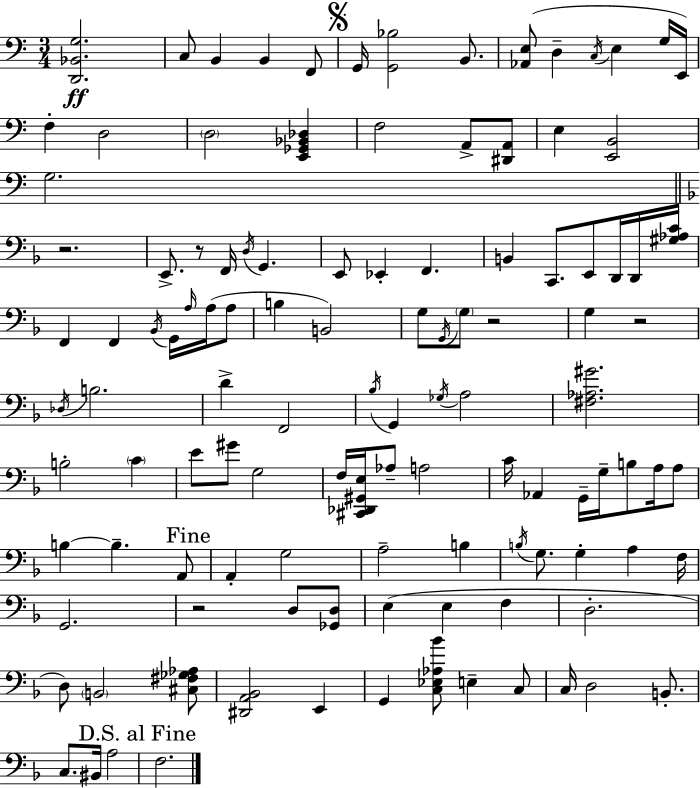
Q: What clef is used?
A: bass